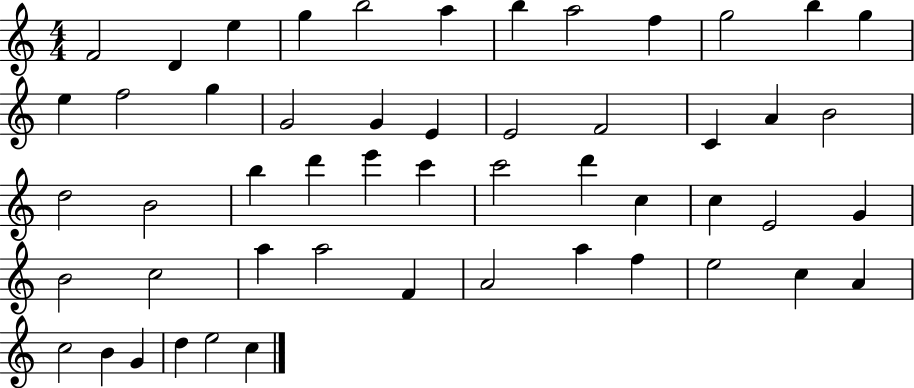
X:1
T:
M:4/4
L:1/8
K:C
F4 D2 e2 | g2 b4 a2 | b2 a4 f2 | g4 b2 g2 |
e2 f4 g2 | G4 G2 E2 | E4 F4 | C2 A2 B4 |
d4 B4 | b2 d'2 e'2 c'2 | c'4 d'2 c2 | c2 E4 G2 |
B4 c4 | a2 a4 F2 | A4 a2 f2 | e4 c2 A2 |
c4 B2 G2 | d2 e4 c2 |]